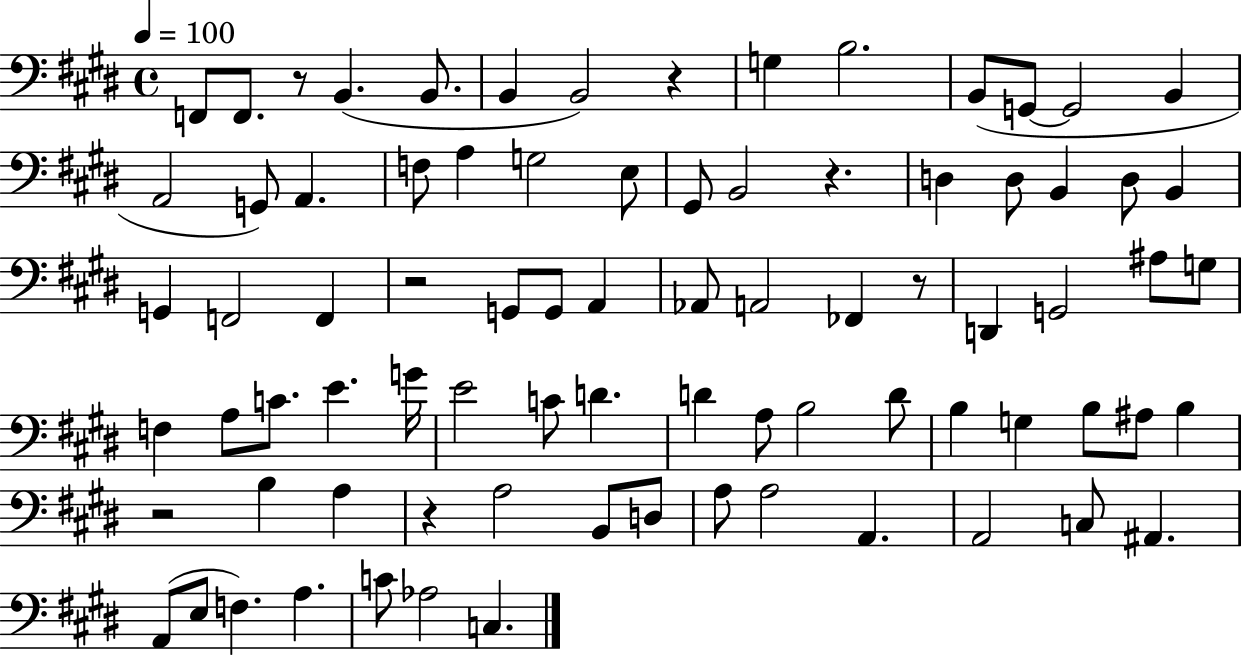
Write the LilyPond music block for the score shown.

{
  \clef bass
  \time 4/4
  \defaultTimeSignature
  \key e \major
  \tempo 4 = 100
  f,8 f,8. r8 b,4.( b,8. | b,4 b,2) r4 | g4 b2. | b,8( g,8~ g,2 b,4 | \break a,2 g,8) a,4. | f8 a4 g2 e8 | gis,8 b,2 r4. | d4 d8 b,4 d8 b,4 | \break g,4 f,2 f,4 | r2 g,8 g,8 a,4 | aes,8 a,2 fes,4 r8 | d,4 g,2 ais8 g8 | \break f4 a8 c'8. e'4. g'16 | e'2 c'8 d'4. | d'4 a8 b2 d'8 | b4 g4 b8 ais8 b4 | \break r2 b4 a4 | r4 a2 b,8 d8 | a8 a2 a,4. | a,2 c8 ais,4. | \break a,8( e8 f4.) a4. | c'8 aes2 c4. | \bar "|."
}